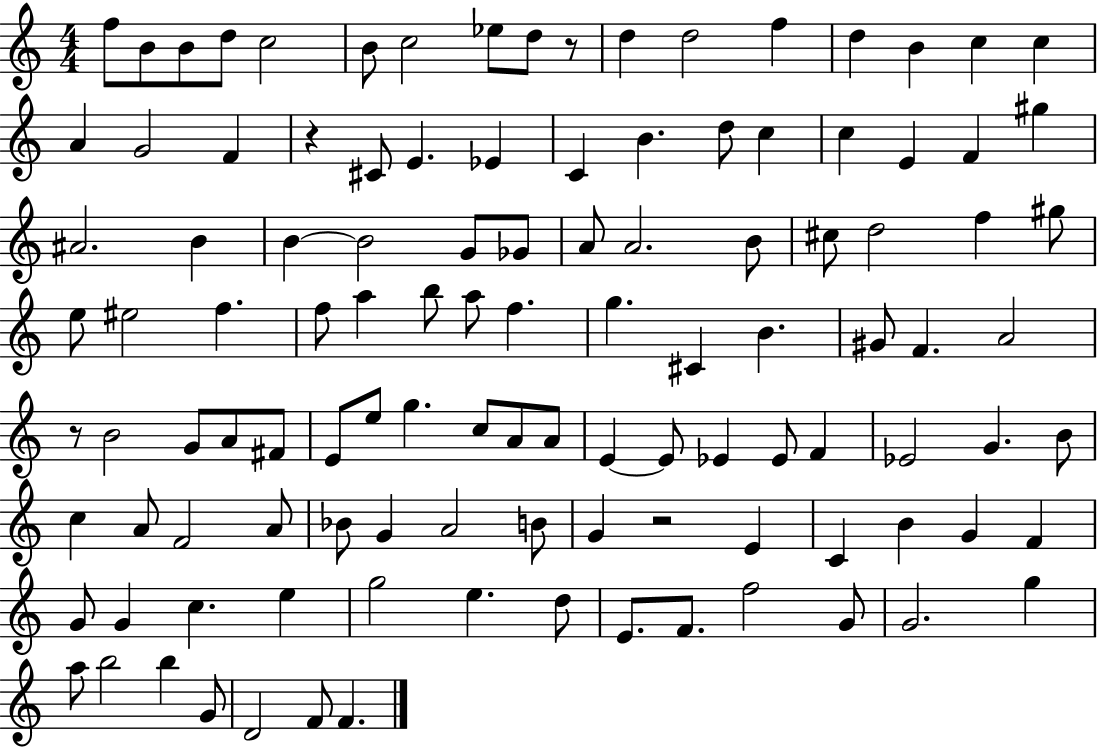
X:1
T:
M:4/4
L:1/8
K:C
f B B d c4 | B c4 _e d z | d2 d4 f2 | d2 B2 c2 c2 |
A2 G4 F2 | z2 ^C E3 _E2 | C2 B3 d c2 | c2 E2 F2 ^g2 |
^A6 B2 | B2- B4 G _G | A A6 B | ^c d4 f2 ^g |
e ^e4 f3 | f a2 b a f3 | g3 ^C2 B3 | ^G F3 A4 |
z B4 G A ^F | E e g3 c A A | E2- E _E2 _E F2 | _E4 G3 B |
c2 A F4 A | _B G2 A4 =B | G2 z4 E2 | C2 B2 G2 F2 |
G G2 c3 e2 | g4 e3 d | E3/2 F3/2 f4 G | G6 g2 |
a b4 b2 G | D4 F F3 |]